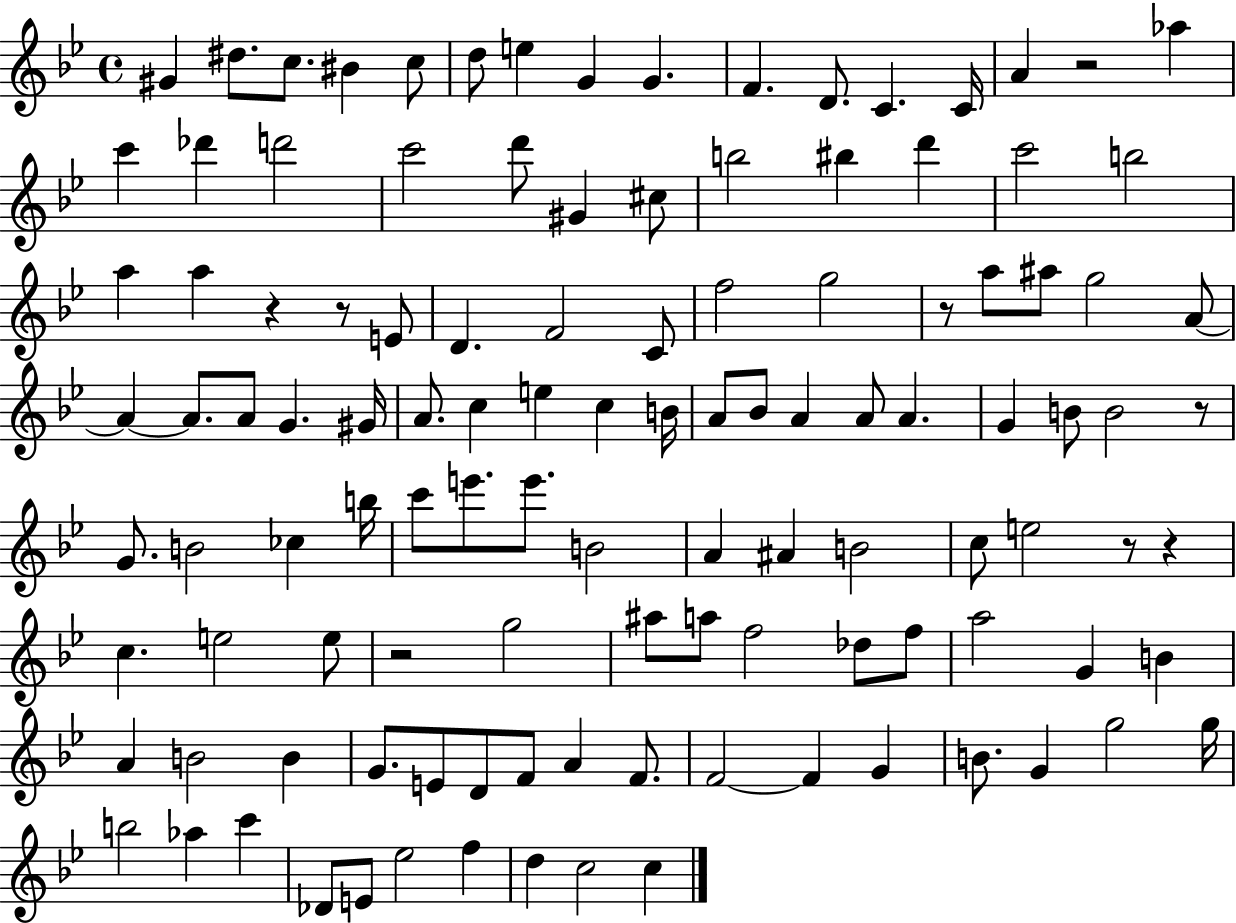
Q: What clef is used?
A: treble